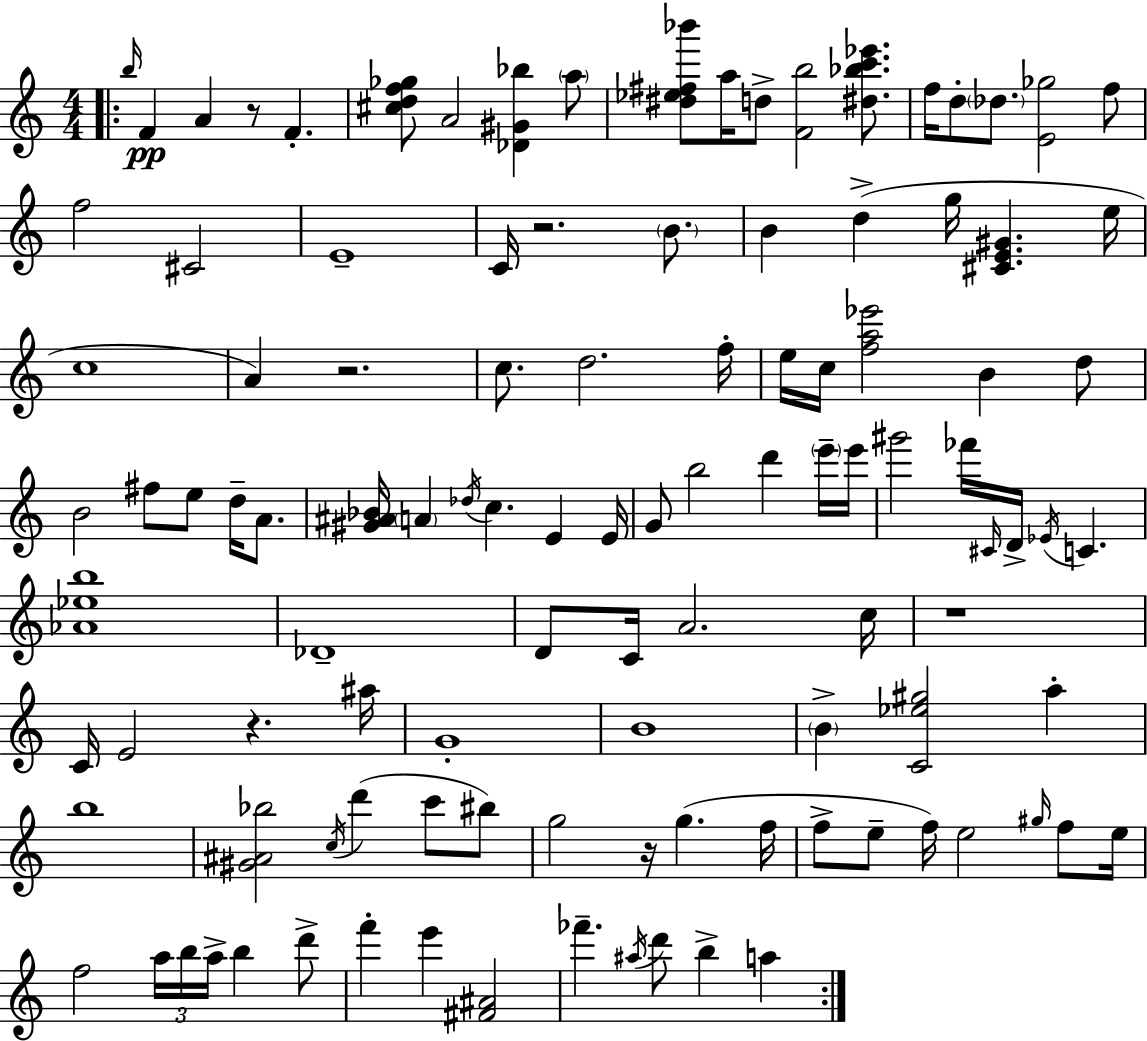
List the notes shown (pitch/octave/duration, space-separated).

{B5/s} F4/q A4/q R/e F4/q. [C#5,D5,F5,Gb5]/e A4/h [Db4,G#4,Bb5]/q A5/e [D#5,Eb5,F#5,Bb6]/e A5/s D5/e [F4,B5]/h [D#5,Bb5,C6,Eb6]/e. F5/s D5/e Db5/e. [E4,Gb5]/h F5/e F5/h C#4/h E4/w C4/s R/h. B4/e. B4/q D5/q G5/s [C#4,E4,G#4]/q. E5/s C5/w A4/q R/h. C5/e. D5/h. F5/s E5/s C5/s [F5,A5,Eb6]/h B4/q D5/e B4/h F#5/e E5/e D5/s A4/e. [G#4,A#4,Bb4]/s A4/q {Db5/s} C5/q. E4/q E4/s G4/e B5/h D6/q E6/s E6/s G#6/h Fb6/s {C#4/s} D4/s {Eb4/s} C4/q. [Ab4,Eb5,B5]/w Db4/w D4/e C4/s A4/h. C5/s R/w C4/s E4/h R/q. A#5/s G4/w B4/w B4/q [C4,Eb5,G#5]/h A5/q B5/w [G#4,A#4,Bb5]/h {C5/s} D6/q C6/e B#5/e G5/h R/s G5/q. F5/s F5/e E5/e F5/s E5/h {G#5/s} F5/e E5/s F5/h 3(A5/s B5/s A5/s) B5/q D6/e F6/q E6/q [F#4,A#4]/h Fb6/q. {A#5/s} D6/e B5/q A5/q